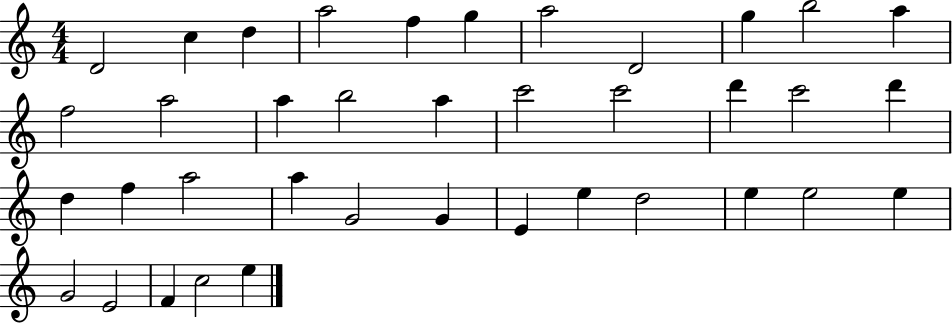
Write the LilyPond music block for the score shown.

{
  \clef treble
  \numericTimeSignature
  \time 4/4
  \key c \major
  d'2 c''4 d''4 | a''2 f''4 g''4 | a''2 d'2 | g''4 b''2 a''4 | \break f''2 a''2 | a''4 b''2 a''4 | c'''2 c'''2 | d'''4 c'''2 d'''4 | \break d''4 f''4 a''2 | a''4 g'2 g'4 | e'4 e''4 d''2 | e''4 e''2 e''4 | \break g'2 e'2 | f'4 c''2 e''4 | \bar "|."
}